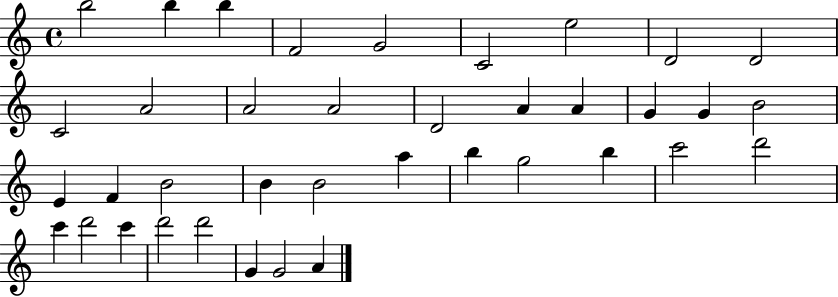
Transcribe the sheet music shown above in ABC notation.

X:1
T:
M:C
L:1/8
K:C
b4 b2 b2 | F4 G4 | C4 e4 | D4 D4 |
C4 A4 | A4 A4 | D4 A2 A2 | G2 G2 B4 |
E2 F2 B4 | B2 B4 a2 | b2 g4 b2 | c'4 d'4 |
c'2 d'4 c'2 | d'4 d'4 | G2 G4 A2 |]